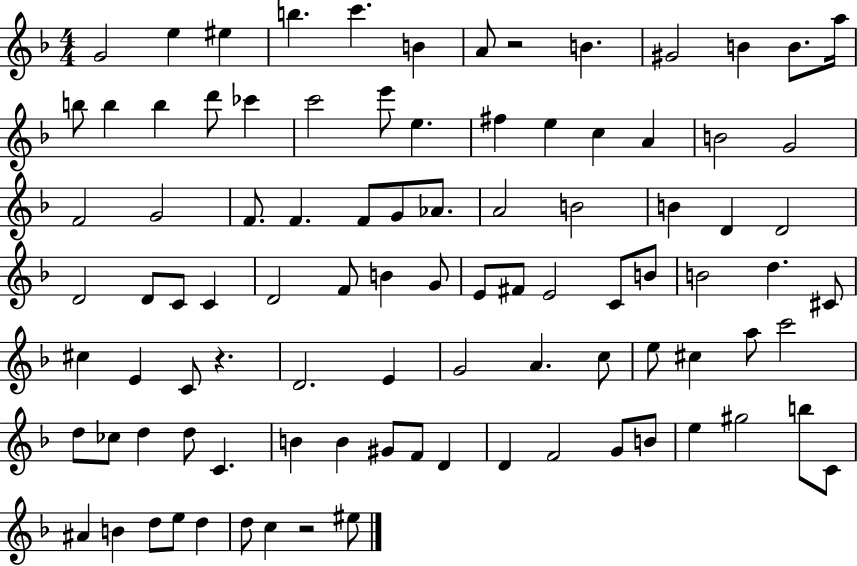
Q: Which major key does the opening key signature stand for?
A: F major